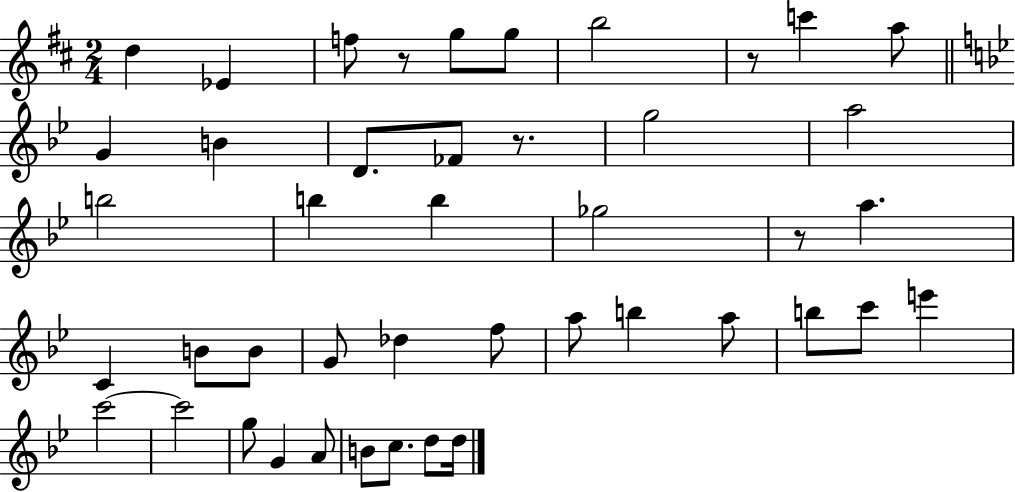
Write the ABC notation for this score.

X:1
T:
M:2/4
L:1/8
K:D
d2 _E2 | =f z g g | b4 | z =c'2 a ||
K:Bb
G2 =B2 | D3/2 _F z3/2 | g4 | a4 |
=b4 | =b2 =b2 | _g4 | z a3 |
C2 =B =B | G _d2 f | a =b2 a | =b c' =e'2 |
c'4- | c'4 | g G2 A | =B c3/2 d d/2 |]